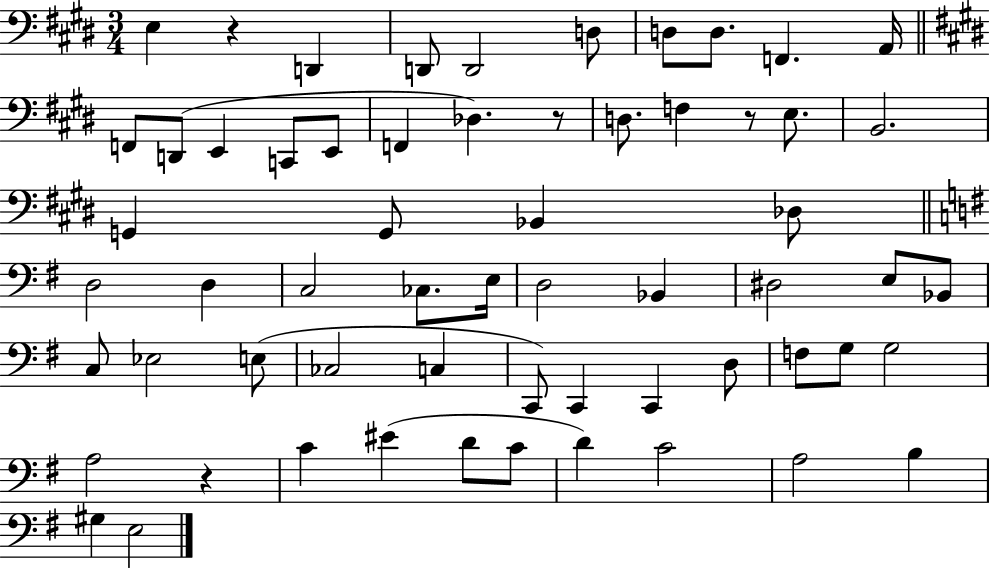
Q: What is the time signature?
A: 3/4